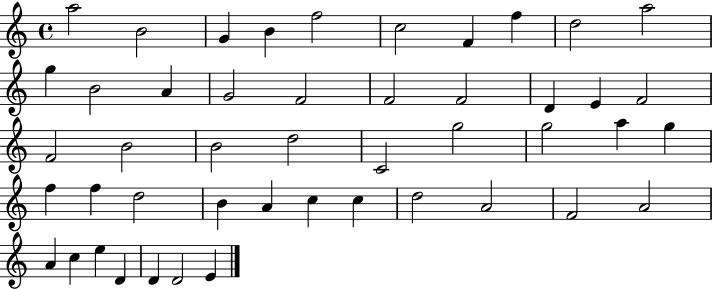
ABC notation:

X:1
T:
M:C
L:1/8
K:C
a4 B4 | G2 B2 f4 | c4 F2 f2 | d4 a4 |
g2 B4 A2 | G4 F4 | F4 F4 | D2 E2 F4 |
F4 B4 | B4 d4 | C4 g4 | g4 a2 g2 |
f2 f2 d4 | B2 A2 c2 c2 | d4 A4 | F4 A4 |
A2 c2 e2 D2 | D2 D4 E2 |]